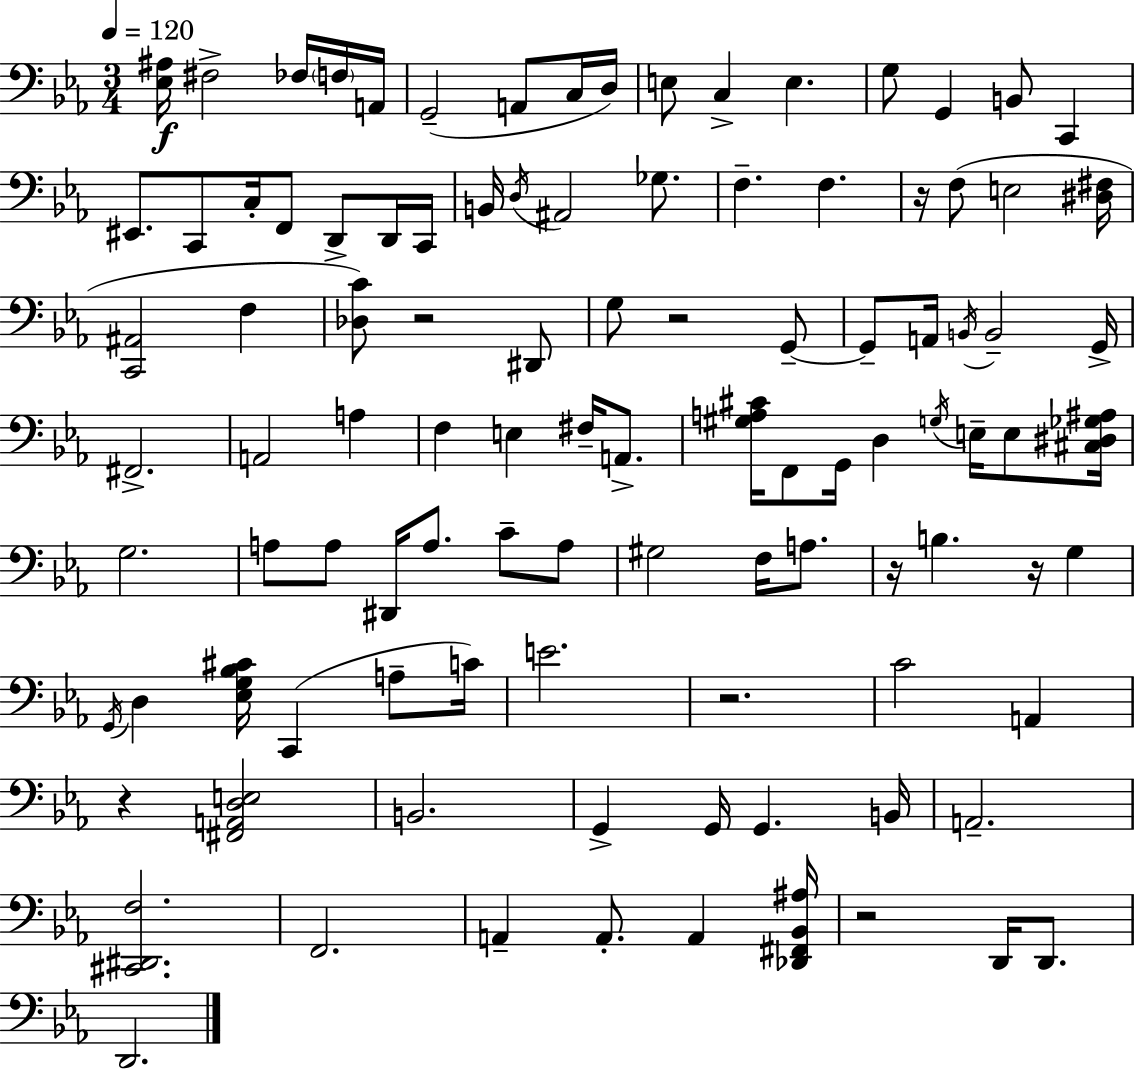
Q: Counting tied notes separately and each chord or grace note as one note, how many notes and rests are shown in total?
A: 103